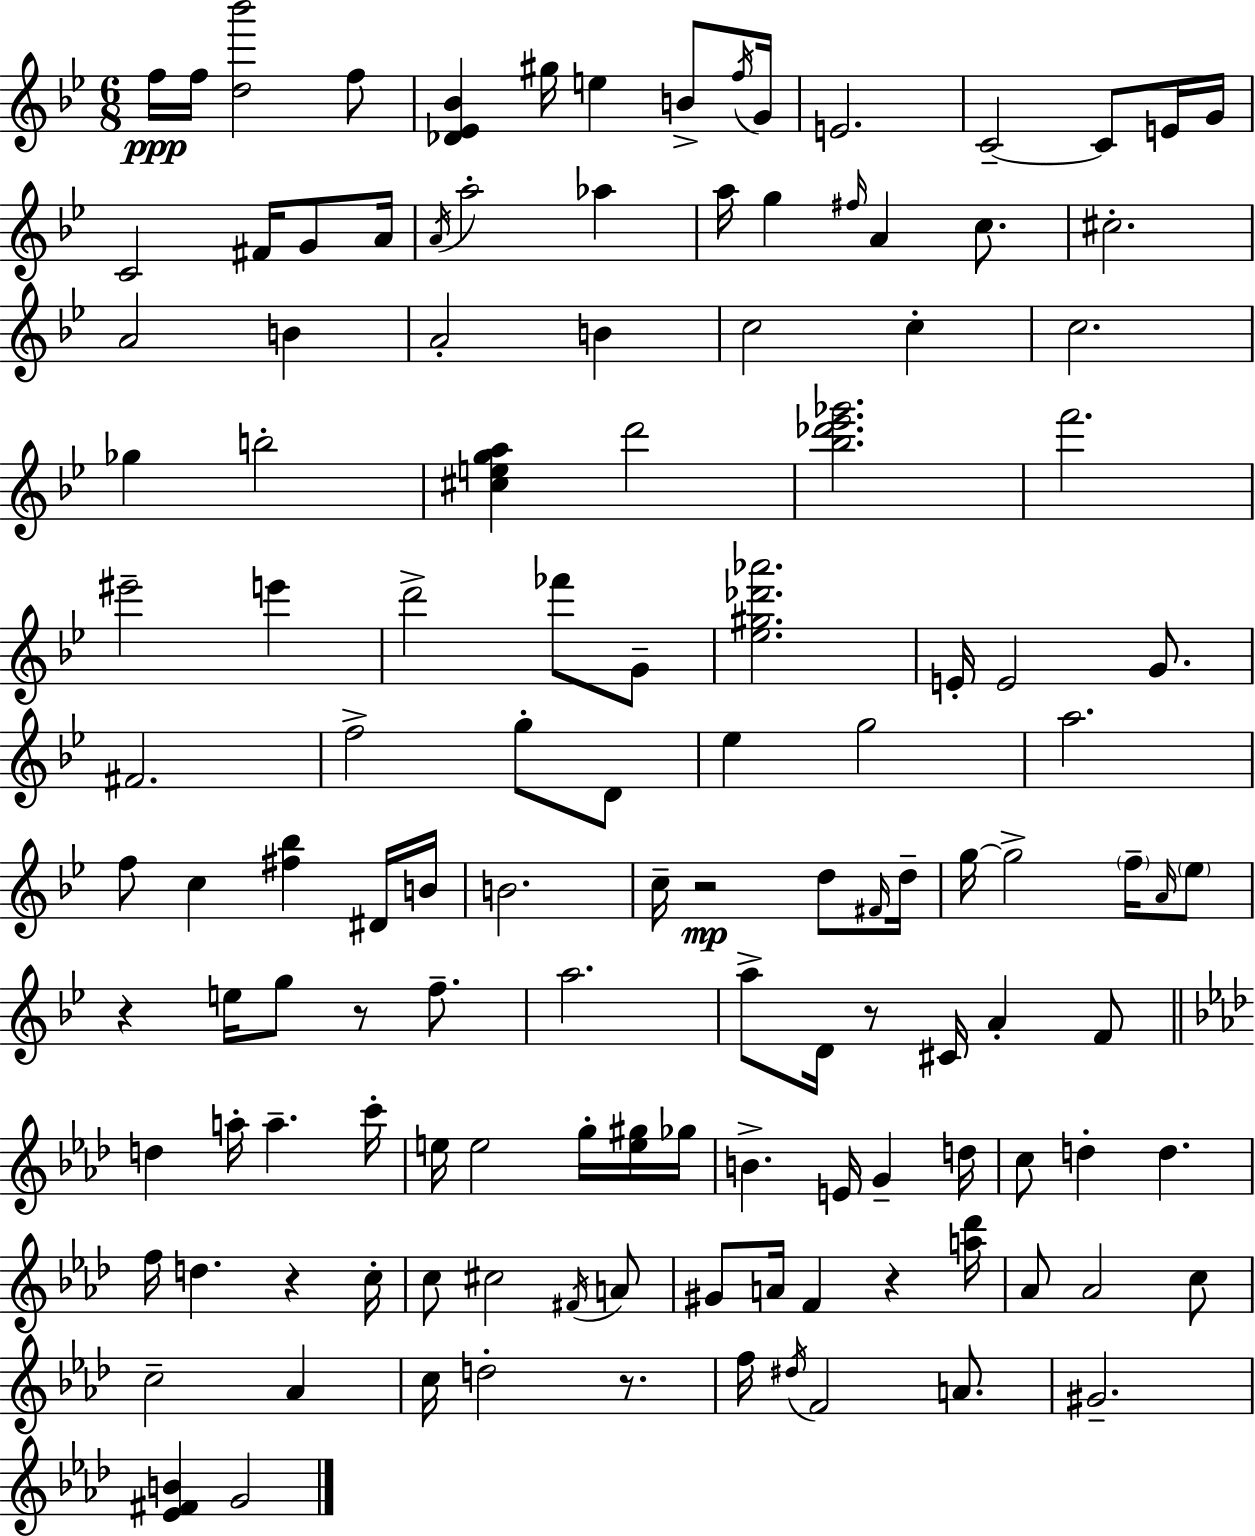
F5/s F5/s [D5,Bb6]/h F5/e [Db4,Eb4,Bb4]/q G#5/s E5/q B4/e {F5/s} G4/s E4/h. C4/h C4/e E4/s G4/s C4/h F#4/s G4/e A4/s {A4/s} A5/h Ab5/q A5/s G5/q {F#5/s} A4/q C5/e. C#5/h. A4/h B4/q A4/h B4/q C5/h C5/q C5/h. Gb5/q B5/h [C#5,E5,G5,A5]/q D6/h [Bb5,Db6,Eb6,Gb6]/h. F6/h. E#6/h E6/q D6/h Fb6/e G4/e [Eb5,G#5,Db6,Ab6]/h. E4/s E4/h G4/e. F#4/h. F5/h G5/e D4/e Eb5/q G5/h A5/h. F5/e C5/q [F#5,Bb5]/q D#4/s B4/s B4/h. C5/s R/h D5/e {F#4/s} D5/s G5/s G5/h F5/s {A4/s} Eb5/e R/q E5/s G5/e R/e F5/e. A5/h. A5/e D4/s R/e C#4/s A4/q F4/e D5/q A5/s A5/q. C6/s E5/s E5/h G5/s [E5,G#5]/s Gb5/s B4/q. E4/s G4/q D5/s C5/e D5/q D5/q. F5/s D5/q. R/q C5/s C5/e C#5/h {F#4/s} A4/e G#4/e A4/s F4/q R/q [A5,Db6]/s Ab4/e Ab4/h C5/e C5/h Ab4/q C5/s D5/h R/e. F5/s {D#5/s} F4/h A4/e. G#4/h. [Eb4,F#4,B4]/q G4/h